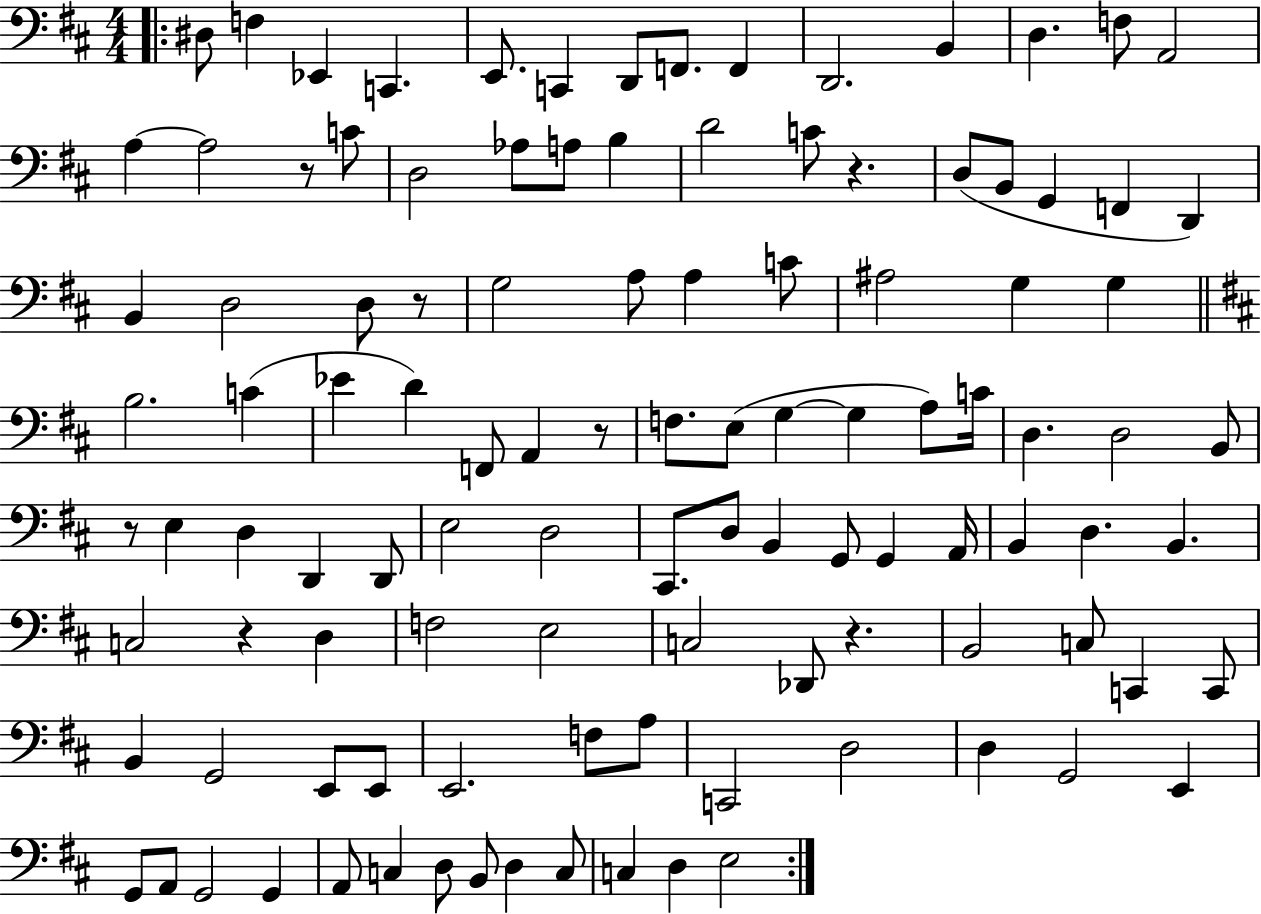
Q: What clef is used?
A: bass